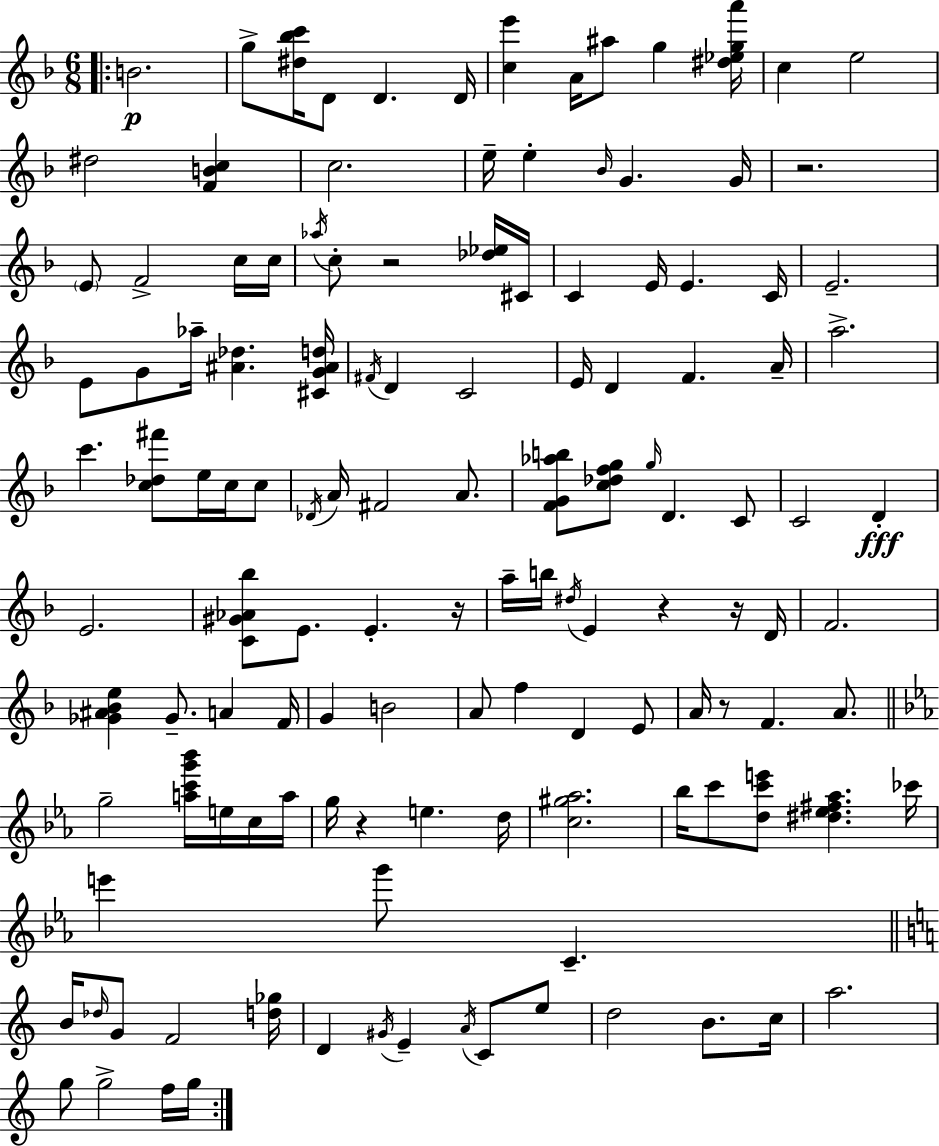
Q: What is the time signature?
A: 6/8